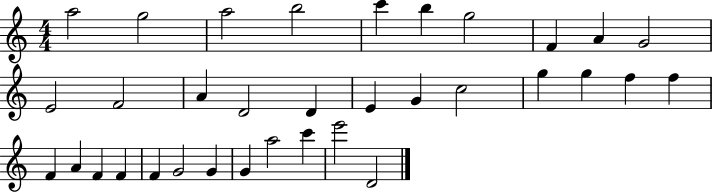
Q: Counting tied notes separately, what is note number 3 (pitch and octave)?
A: A5